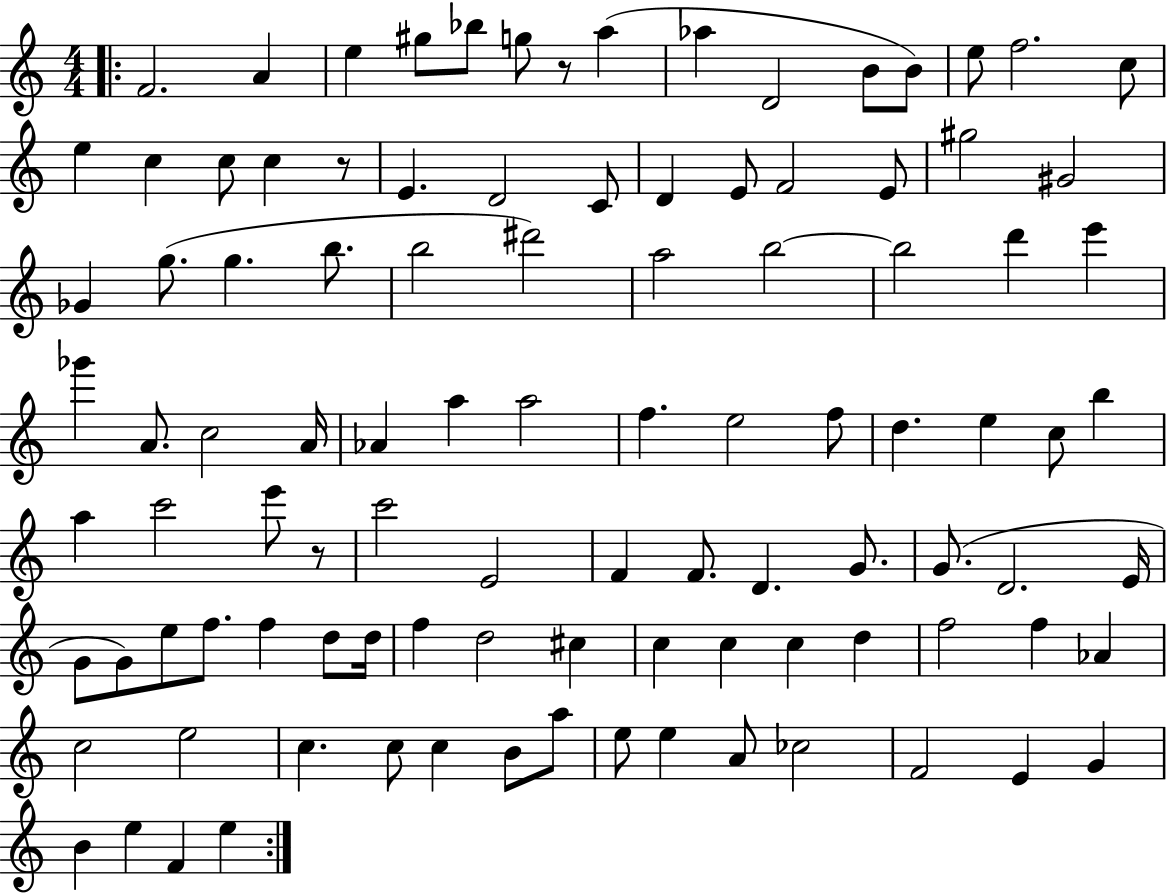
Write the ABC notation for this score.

X:1
T:
M:4/4
L:1/8
K:C
|: F6 A2 | e2 ^g _b =g z (a2 | _a2 D4 B B) | e f6 c |
e2 c2 c c2 z | E3 D4 C | D2 E F4 E | ^g4 ^G4 |
_G2 (=g3/2 =g3 b3/2 | b4 ^d'4) | a4 b4- | b4 d'2 e'2 |
_g'2 A3/2 c4 A/2 | _A2 =a2 =a4 | f3 e4 f | d3 e2 c b2 |
a2 c'4 e' z | c'4 E4 | F2 F3/2 D3 G3/2 | (G3/2 D6 E/2 |
G G) e f3/2 f2 d d/2 | f2 d4 ^c2 | c2 c2 c2 d2 | f4 f2 _A2 |
c4 e4 | c3 c c2 B a | e e2 A _c4 | F4 E2 G2 |
B2 e2 F2 e2 :|